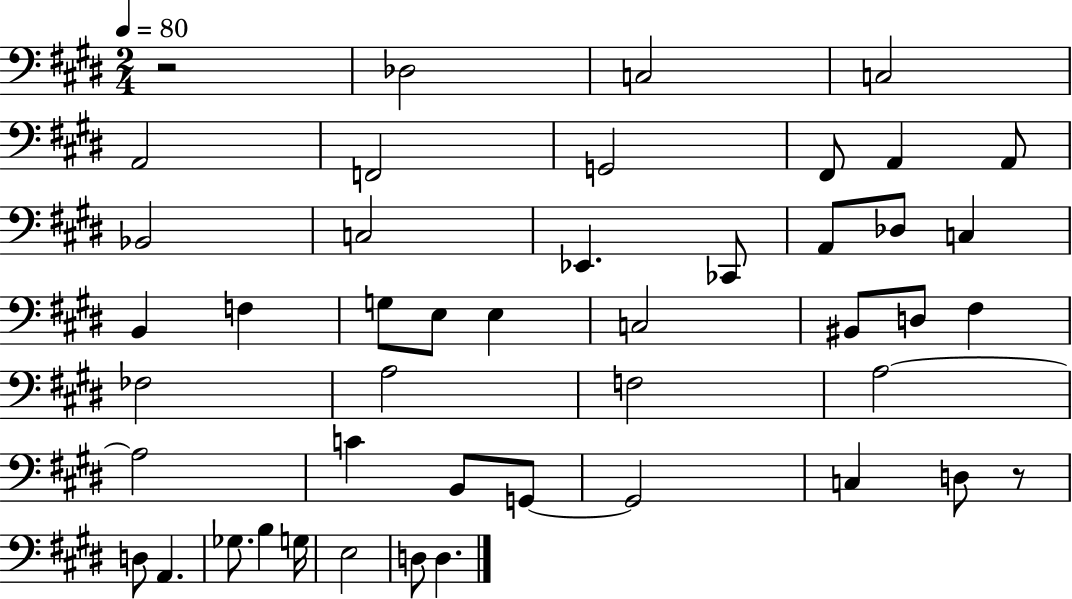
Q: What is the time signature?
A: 2/4